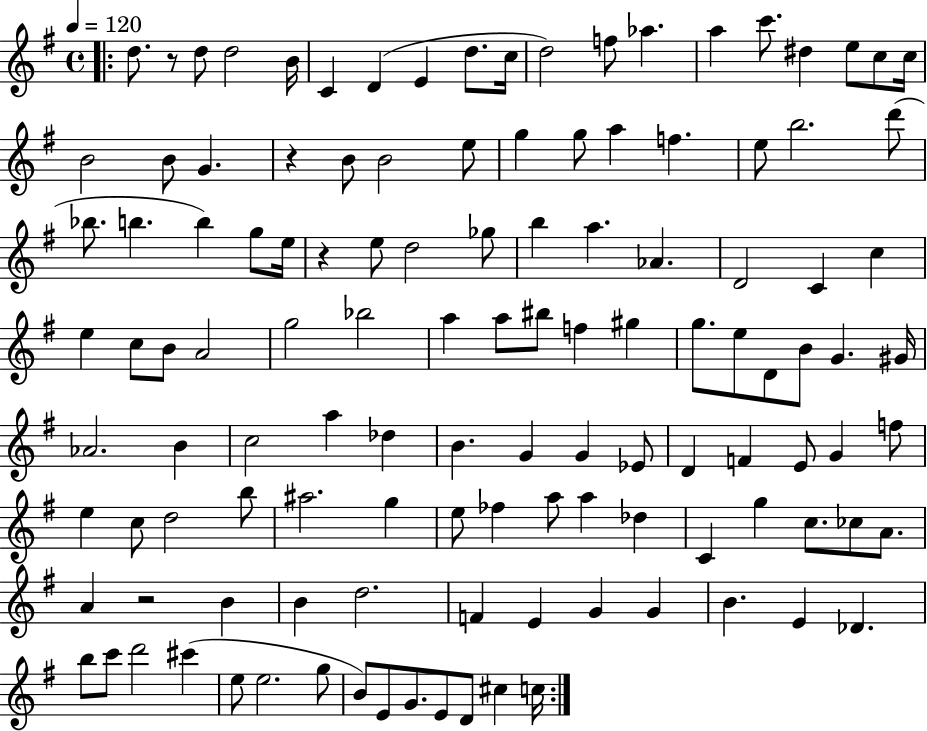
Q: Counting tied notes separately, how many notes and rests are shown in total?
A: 121